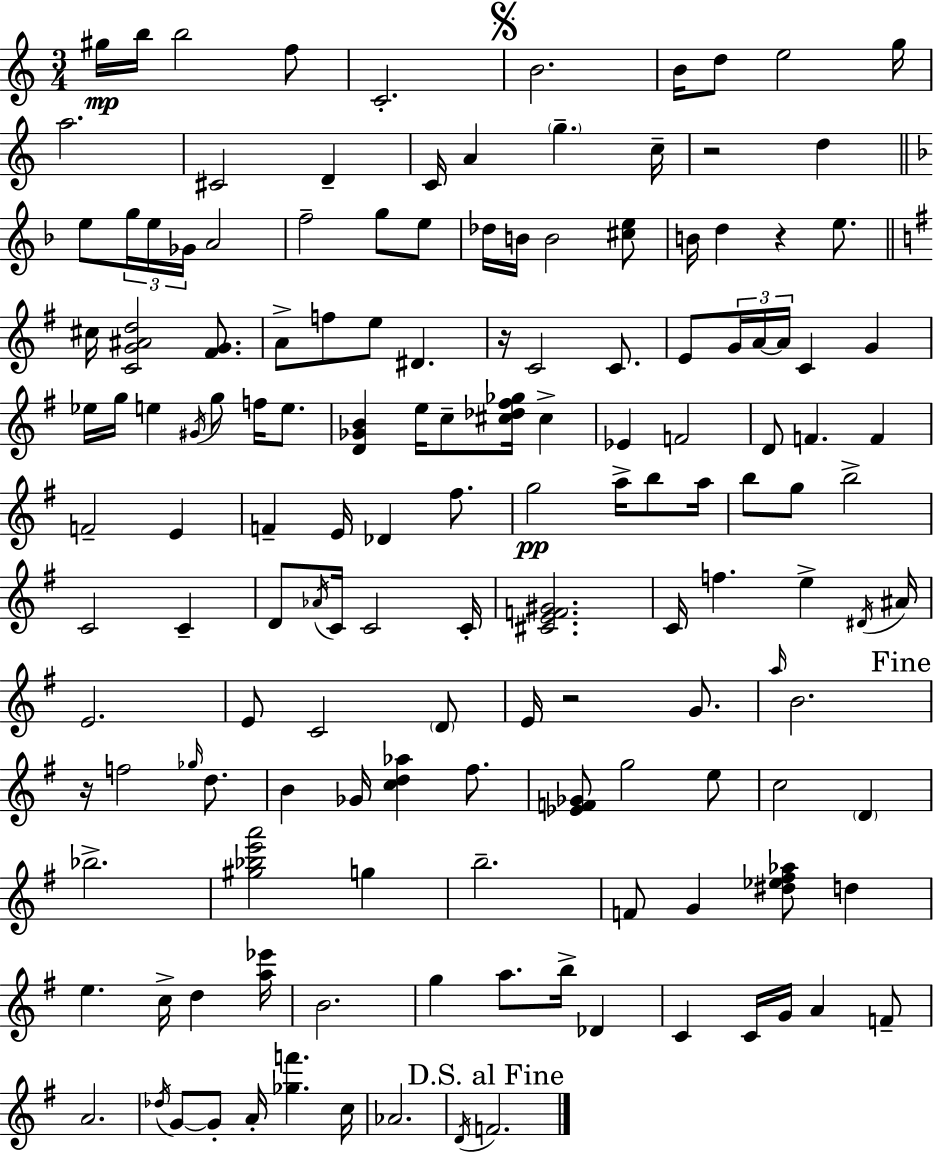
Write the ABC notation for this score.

X:1
T:
M:3/4
L:1/8
K:C
!mp!^g/2 b/2 b4 f | .C6 !segno!| B6 | B/2 d e4 g/2 |
a6 | ^C4 !tenuto!D2 | C/2 A2 !tenuto!g3 !tenuto!c/2 | z4 d2 ||
K:Dm
e (3g/2 e/2 _G/2 A4 | !tenuto!f4 g e | _d/2 =B/2 =B4 [^ce] | =B/2 d2 z2 e3/2 ||
K:Em
^c/2 [=CG^Ad]4 [FG]3/2 | !accent!A =f e ^D3 | z/2 C4 C3/2 | E (3G/2 A/2- A/2 C2 G2 |
_e/2 g/2 =e2 {/^G/2} =g =f/2 =e3/2 | [D_GB]2 e/2 !tenuto!c [^c_df_g]/2 !accent!^c2 | _E2 =F4 | D =F3 =F2 |
!tenuto!=F4 E2 | !tenuto!=F2 E/2 _D2 ^f3/2 | !pp!g4 !accent!a/2 b a/2 | b g !accent!b4 |
C4 !tenuto!C2 | D {/_A/2} C/2 C4 .C/2 | [^CE=F^G]6 | C/2 =f3 !accent!e2 {/^D/2} ^A/2 |
E6 | E C4 D | E/2 z4 G3/2 | {a/2} B6 "^Fine"|
z/2 =f4 {_g/2} d3/2 | B2 _G/2 [cd_a]2 f3/2 | [_E=F_G] =g4 =e | c4 D2 |
!accent!_b6 | [^g_be'a']4 =g2 | !tenuto!b6 | =F G2 [^d_e^f_a] =d2 |
e3 !accent!c/2 d2 [a_e']/2 | B6 | g2 a3/2 !accent!b/2 _D2 | C2 C/2 G/2 A2 !tenuto!=F |
A6 | {/_d/2} G- .G .A/2 [_g=f']3 c/2 | _A6 | {/D/2} =F6 "^D.S. al Fine"|]